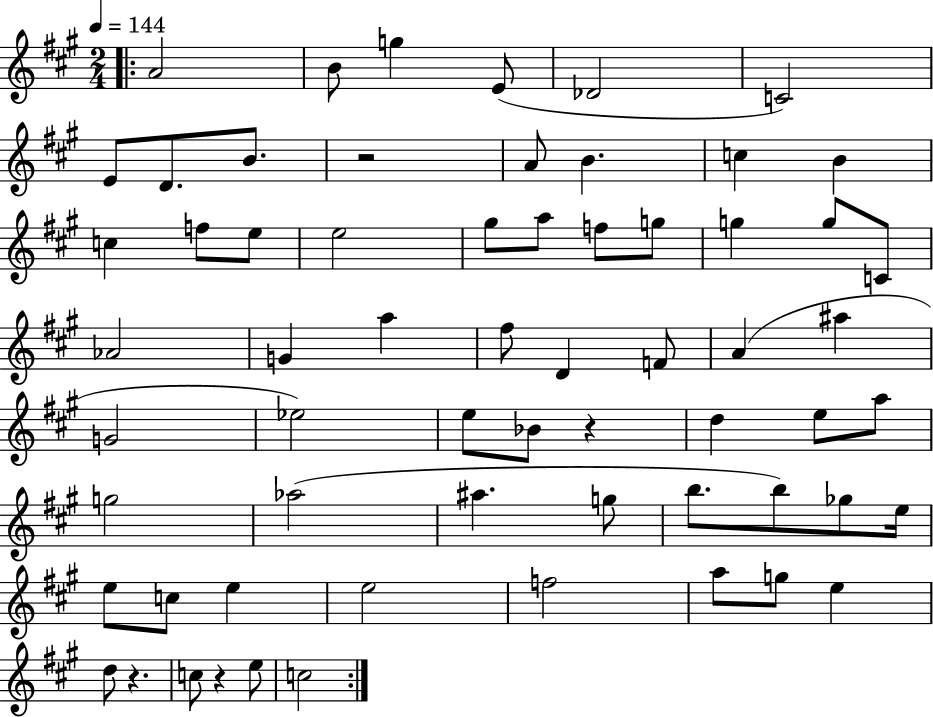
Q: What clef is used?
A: treble